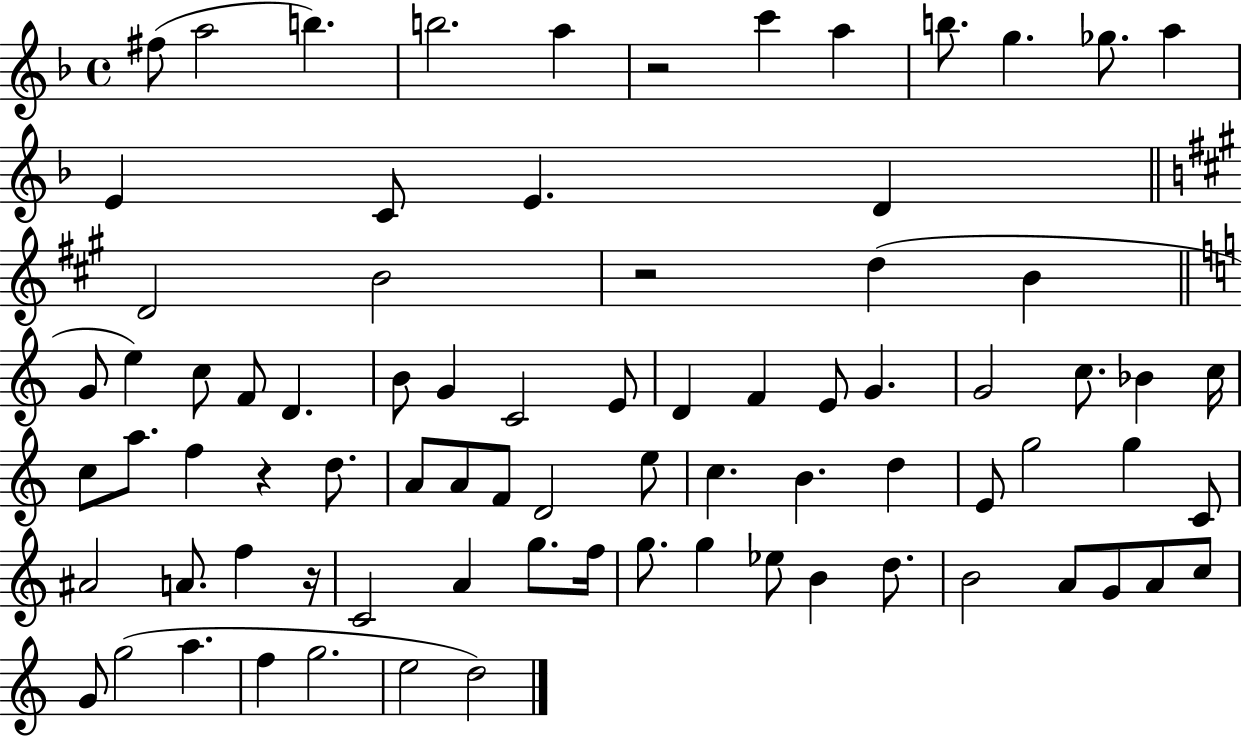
F#5/e A5/h B5/q. B5/h. A5/q R/h C6/q A5/q B5/e. G5/q. Gb5/e. A5/q E4/q C4/e E4/q. D4/q D4/h B4/h R/h D5/q B4/q G4/e E5/q C5/e F4/e D4/q. B4/e G4/q C4/h E4/e D4/q F4/q E4/e G4/q. G4/h C5/e. Bb4/q C5/s C5/e A5/e. F5/q R/q D5/e. A4/e A4/e F4/e D4/h E5/e C5/q. B4/q. D5/q E4/e G5/h G5/q C4/e A#4/h A4/e. F5/q R/s C4/h A4/q G5/e. F5/s G5/e. G5/q Eb5/e B4/q D5/e. B4/h A4/e G4/e A4/e C5/e G4/e G5/h A5/q. F5/q G5/h. E5/h D5/h